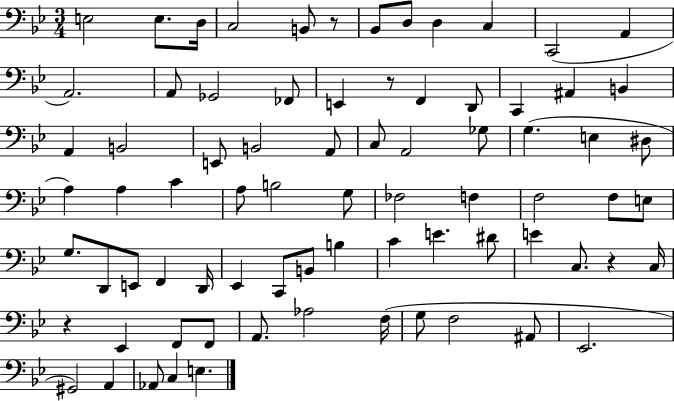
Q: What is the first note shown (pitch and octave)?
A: E3